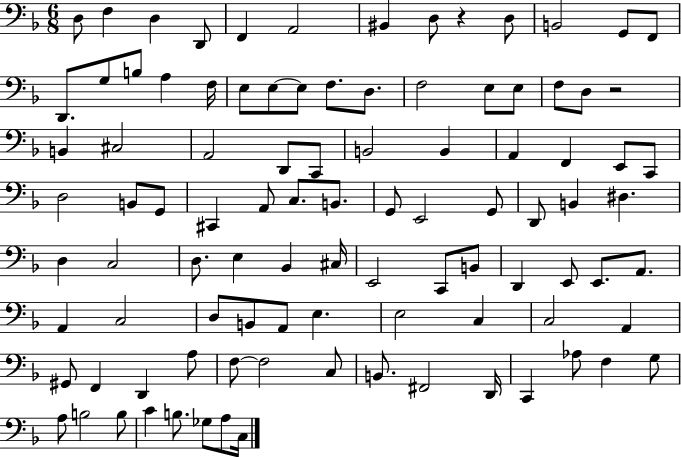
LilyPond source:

{
  \clef bass
  \numericTimeSignature
  \time 6/8
  \key f \major
  d8 f4 d4 d,8 | f,4 a,2 | bis,4 d8 r4 d8 | b,2 g,8 f,8 | \break d,8. g8 b8 a4 f16 | e8 e8~ e8 f8. d8. | f2 e8 e8 | f8 d8 r2 | \break b,4 cis2 | a,2 d,8 c,8 | b,2 b,4 | a,4 f,4 e,8 c,8 | \break d2 b,8 g,8 | cis,4 a,8 c8. b,8. | g,8 e,2 g,8 | d,8 b,4 dis4. | \break d4 c2 | d8. e4 bes,4 cis16 | e,2 c,8 b,8 | d,4 e,8 e,8. a,8. | \break a,4 c2 | d8 b,8 a,8 e4. | e2 c4 | c2 a,4 | \break gis,8 f,4 d,4 a8 | f8~ f2 c8 | b,8. fis,2 d,16 | c,4 aes8 f4 g8 | \break a8 b2 b8 | c'4 b8. ges8 a8 c16 | \bar "|."
}